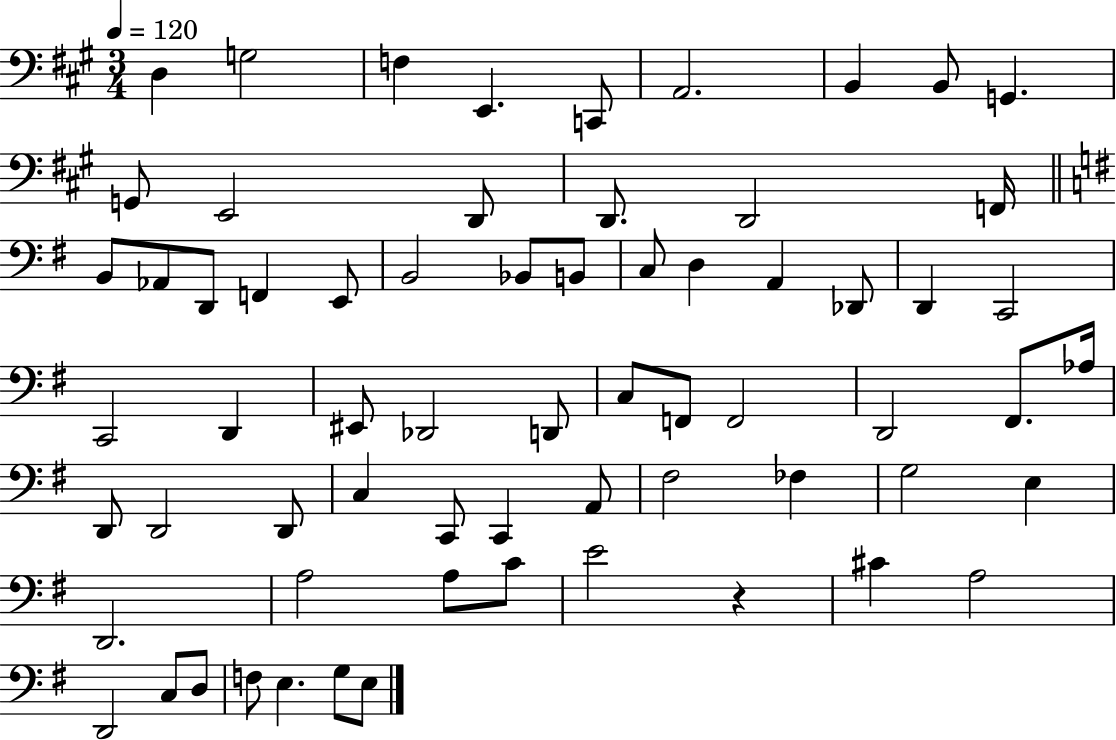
{
  \clef bass
  \numericTimeSignature
  \time 3/4
  \key a \major
  \tempo 4 = 120
  d4 g2 | f4 e,4. c,8 | a,2. | b,4 b,8 g,4. | \break g,8 e,2 d,8 | d,8. d,2 f,16 | \bar "||" \break \key g \major b,8 aes,8 d,8 f,4 e,8 | b,2 bes,8 b,8 | c8 d4 a,4 des,8 | d,4 c,2 | \break c,2 d,4 | eis,8 des,2 d,8 | c8 f,8 f,2 | d,2 fis,8. aes16 | \break d,8 d,2 d,8 | c4 c,8 c,4 a,8 | fis2 fes4 | g2 e4 | \break d,2. | a2 a8 c'8 | e'2 r4 | cis'4 a2 | \break d,2 c8 d8 | f8 e4. g8 e8 | \bar "|."
}